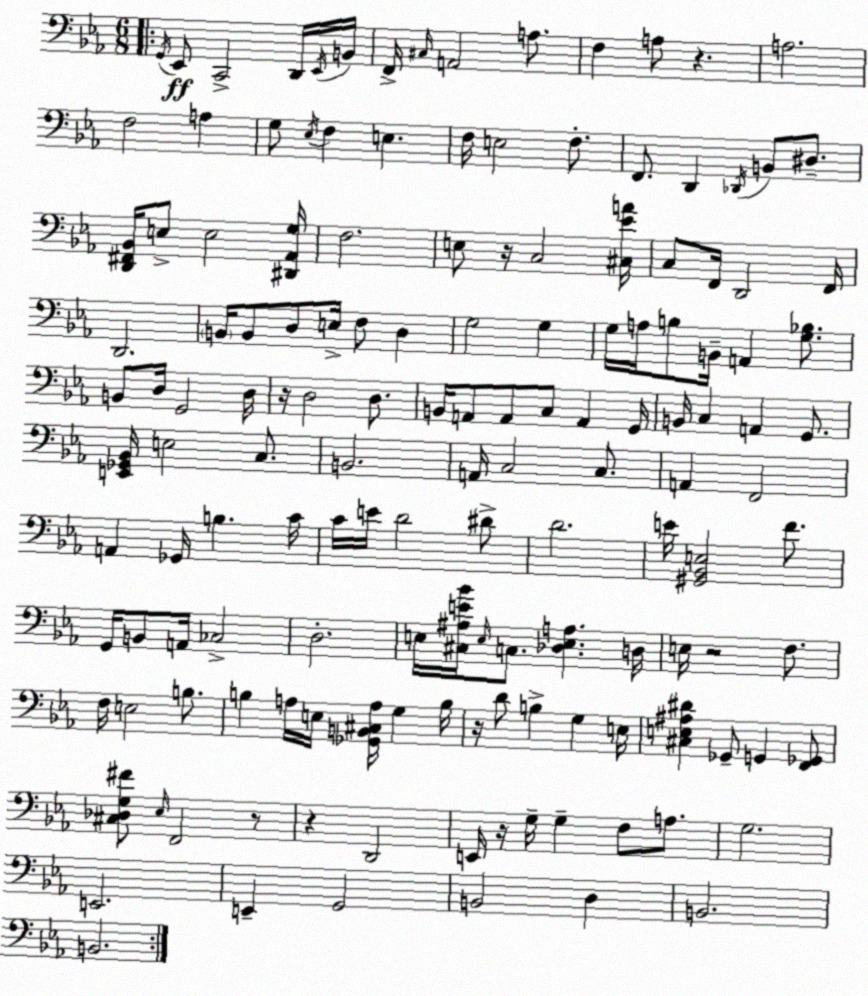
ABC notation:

X:1
T:
M:6/8
L:1/8
K:Eb clef=bass
|: {/G,,/2} !ff!E,, !accent!C,,4 D,,/2 {/E,,/2} =B,,/2 | !accent!F,,/2 {^C,/2} =A,,4 =A,3/2 | F,2 =A, z3 | =A,6 |
F,4 =A,2 | G, {/E,/2} F,2 =E,3 | F,/2 =E,4 .F,3/2 | F,,3/2 D,,2 {/_D,,/2} =B,, !tenuto!^D,3/2 |
[D,,^F,,B,,]/2 !accent!=E, =E,4 [^D,,A,,G,]/2 | F,6 | =E, z/2 C,4 [^C,_E=A]/2 | C, F,,/2 D,,4 F,,/2 |
D,,6 | =B,,/2 =B,, D, !accent!=E,/2 F, D,2 | G,4 G,2 | G,/2 =A,/2 =B, !tenuto!=B,,/2 =A,,2 [G,_B,]3/2 |
=B,, D,/2 G,,4 D,/2 | z/2 D,4 D,3/2 | =B,,/2 =A,, =A,, C, =A,,2 G,,/2 | =B,,/2 C,2 =A,,2 G,,3/2 |
[=E,,_G,,B,,]/2 =E,4 C,3/2 | =B,,6 | =A,,/2 C,4 C,3/2 | =A,,2 F,,4 |
=A,,2 _G,,/2 =B,3 C/2 | C/2 =E/2 D4 !accent!^D | D6 | =E/2 [^G,,B,,=E,]4 F3/2 |
G,,/2 =B,, =A,,/2 !accent!_C,4 | .D,6 | =E,/2 [^C,^A,=EB]/2 {=E,/2} =C,3/2 [_D,=E,=A,]3 =D,/2 | =E,/2 z4 F,3/2 |
F,/2 =E,4 =B,3/2 | =B,2 =A,/2 =E,/2 [_G,,=B,,^C,=A,]/2 =G,2 =B,/2 | z/2 D !accent!=B,2 G,2 =E,/2 | [^C,=E,^A,^D]2 !tenuto!_G,, =G,,2 [F,,_G,,] |
[^C,_D,G,^F] {E,/2} =F,,4 z | z2 D,,4 | =E,,/2 z/2 !tenuto!G,/2 !tenuto!G,2 F, =A,3/2 | G,6 |
=E,,6 | !tenuto!=E,,2 G,,4 | =B,,4 D,2 | =B,,6 |
=B,,6 :|